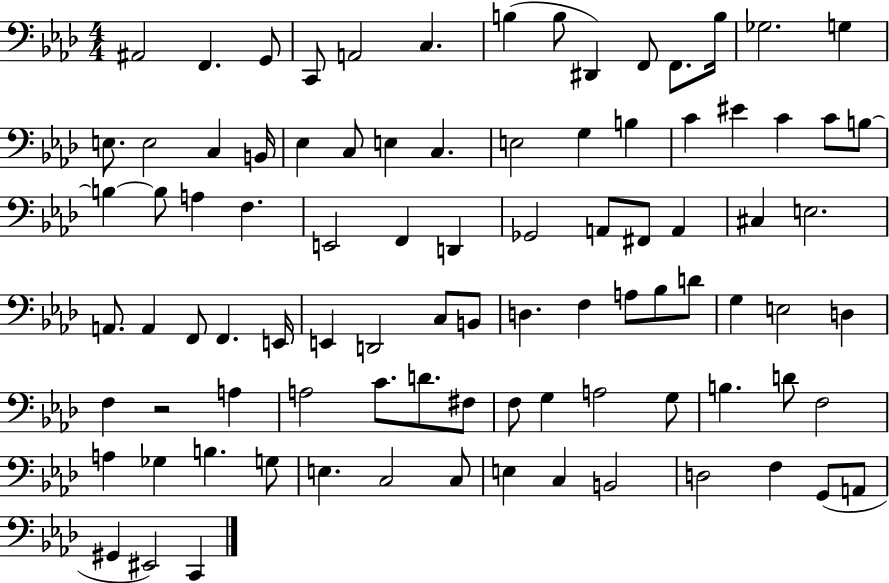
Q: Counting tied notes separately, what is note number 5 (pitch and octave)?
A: A2